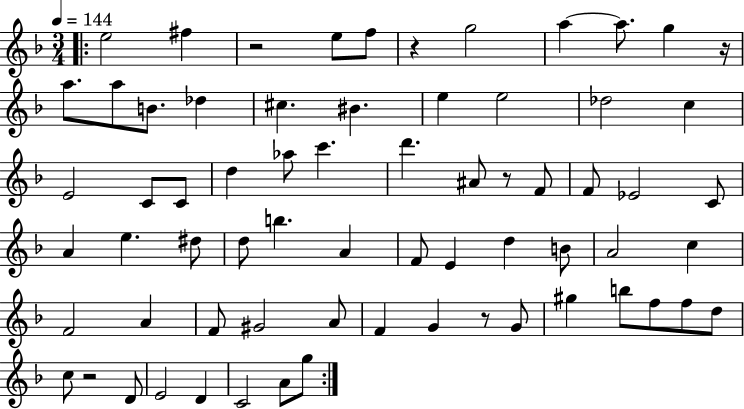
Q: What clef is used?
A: treble